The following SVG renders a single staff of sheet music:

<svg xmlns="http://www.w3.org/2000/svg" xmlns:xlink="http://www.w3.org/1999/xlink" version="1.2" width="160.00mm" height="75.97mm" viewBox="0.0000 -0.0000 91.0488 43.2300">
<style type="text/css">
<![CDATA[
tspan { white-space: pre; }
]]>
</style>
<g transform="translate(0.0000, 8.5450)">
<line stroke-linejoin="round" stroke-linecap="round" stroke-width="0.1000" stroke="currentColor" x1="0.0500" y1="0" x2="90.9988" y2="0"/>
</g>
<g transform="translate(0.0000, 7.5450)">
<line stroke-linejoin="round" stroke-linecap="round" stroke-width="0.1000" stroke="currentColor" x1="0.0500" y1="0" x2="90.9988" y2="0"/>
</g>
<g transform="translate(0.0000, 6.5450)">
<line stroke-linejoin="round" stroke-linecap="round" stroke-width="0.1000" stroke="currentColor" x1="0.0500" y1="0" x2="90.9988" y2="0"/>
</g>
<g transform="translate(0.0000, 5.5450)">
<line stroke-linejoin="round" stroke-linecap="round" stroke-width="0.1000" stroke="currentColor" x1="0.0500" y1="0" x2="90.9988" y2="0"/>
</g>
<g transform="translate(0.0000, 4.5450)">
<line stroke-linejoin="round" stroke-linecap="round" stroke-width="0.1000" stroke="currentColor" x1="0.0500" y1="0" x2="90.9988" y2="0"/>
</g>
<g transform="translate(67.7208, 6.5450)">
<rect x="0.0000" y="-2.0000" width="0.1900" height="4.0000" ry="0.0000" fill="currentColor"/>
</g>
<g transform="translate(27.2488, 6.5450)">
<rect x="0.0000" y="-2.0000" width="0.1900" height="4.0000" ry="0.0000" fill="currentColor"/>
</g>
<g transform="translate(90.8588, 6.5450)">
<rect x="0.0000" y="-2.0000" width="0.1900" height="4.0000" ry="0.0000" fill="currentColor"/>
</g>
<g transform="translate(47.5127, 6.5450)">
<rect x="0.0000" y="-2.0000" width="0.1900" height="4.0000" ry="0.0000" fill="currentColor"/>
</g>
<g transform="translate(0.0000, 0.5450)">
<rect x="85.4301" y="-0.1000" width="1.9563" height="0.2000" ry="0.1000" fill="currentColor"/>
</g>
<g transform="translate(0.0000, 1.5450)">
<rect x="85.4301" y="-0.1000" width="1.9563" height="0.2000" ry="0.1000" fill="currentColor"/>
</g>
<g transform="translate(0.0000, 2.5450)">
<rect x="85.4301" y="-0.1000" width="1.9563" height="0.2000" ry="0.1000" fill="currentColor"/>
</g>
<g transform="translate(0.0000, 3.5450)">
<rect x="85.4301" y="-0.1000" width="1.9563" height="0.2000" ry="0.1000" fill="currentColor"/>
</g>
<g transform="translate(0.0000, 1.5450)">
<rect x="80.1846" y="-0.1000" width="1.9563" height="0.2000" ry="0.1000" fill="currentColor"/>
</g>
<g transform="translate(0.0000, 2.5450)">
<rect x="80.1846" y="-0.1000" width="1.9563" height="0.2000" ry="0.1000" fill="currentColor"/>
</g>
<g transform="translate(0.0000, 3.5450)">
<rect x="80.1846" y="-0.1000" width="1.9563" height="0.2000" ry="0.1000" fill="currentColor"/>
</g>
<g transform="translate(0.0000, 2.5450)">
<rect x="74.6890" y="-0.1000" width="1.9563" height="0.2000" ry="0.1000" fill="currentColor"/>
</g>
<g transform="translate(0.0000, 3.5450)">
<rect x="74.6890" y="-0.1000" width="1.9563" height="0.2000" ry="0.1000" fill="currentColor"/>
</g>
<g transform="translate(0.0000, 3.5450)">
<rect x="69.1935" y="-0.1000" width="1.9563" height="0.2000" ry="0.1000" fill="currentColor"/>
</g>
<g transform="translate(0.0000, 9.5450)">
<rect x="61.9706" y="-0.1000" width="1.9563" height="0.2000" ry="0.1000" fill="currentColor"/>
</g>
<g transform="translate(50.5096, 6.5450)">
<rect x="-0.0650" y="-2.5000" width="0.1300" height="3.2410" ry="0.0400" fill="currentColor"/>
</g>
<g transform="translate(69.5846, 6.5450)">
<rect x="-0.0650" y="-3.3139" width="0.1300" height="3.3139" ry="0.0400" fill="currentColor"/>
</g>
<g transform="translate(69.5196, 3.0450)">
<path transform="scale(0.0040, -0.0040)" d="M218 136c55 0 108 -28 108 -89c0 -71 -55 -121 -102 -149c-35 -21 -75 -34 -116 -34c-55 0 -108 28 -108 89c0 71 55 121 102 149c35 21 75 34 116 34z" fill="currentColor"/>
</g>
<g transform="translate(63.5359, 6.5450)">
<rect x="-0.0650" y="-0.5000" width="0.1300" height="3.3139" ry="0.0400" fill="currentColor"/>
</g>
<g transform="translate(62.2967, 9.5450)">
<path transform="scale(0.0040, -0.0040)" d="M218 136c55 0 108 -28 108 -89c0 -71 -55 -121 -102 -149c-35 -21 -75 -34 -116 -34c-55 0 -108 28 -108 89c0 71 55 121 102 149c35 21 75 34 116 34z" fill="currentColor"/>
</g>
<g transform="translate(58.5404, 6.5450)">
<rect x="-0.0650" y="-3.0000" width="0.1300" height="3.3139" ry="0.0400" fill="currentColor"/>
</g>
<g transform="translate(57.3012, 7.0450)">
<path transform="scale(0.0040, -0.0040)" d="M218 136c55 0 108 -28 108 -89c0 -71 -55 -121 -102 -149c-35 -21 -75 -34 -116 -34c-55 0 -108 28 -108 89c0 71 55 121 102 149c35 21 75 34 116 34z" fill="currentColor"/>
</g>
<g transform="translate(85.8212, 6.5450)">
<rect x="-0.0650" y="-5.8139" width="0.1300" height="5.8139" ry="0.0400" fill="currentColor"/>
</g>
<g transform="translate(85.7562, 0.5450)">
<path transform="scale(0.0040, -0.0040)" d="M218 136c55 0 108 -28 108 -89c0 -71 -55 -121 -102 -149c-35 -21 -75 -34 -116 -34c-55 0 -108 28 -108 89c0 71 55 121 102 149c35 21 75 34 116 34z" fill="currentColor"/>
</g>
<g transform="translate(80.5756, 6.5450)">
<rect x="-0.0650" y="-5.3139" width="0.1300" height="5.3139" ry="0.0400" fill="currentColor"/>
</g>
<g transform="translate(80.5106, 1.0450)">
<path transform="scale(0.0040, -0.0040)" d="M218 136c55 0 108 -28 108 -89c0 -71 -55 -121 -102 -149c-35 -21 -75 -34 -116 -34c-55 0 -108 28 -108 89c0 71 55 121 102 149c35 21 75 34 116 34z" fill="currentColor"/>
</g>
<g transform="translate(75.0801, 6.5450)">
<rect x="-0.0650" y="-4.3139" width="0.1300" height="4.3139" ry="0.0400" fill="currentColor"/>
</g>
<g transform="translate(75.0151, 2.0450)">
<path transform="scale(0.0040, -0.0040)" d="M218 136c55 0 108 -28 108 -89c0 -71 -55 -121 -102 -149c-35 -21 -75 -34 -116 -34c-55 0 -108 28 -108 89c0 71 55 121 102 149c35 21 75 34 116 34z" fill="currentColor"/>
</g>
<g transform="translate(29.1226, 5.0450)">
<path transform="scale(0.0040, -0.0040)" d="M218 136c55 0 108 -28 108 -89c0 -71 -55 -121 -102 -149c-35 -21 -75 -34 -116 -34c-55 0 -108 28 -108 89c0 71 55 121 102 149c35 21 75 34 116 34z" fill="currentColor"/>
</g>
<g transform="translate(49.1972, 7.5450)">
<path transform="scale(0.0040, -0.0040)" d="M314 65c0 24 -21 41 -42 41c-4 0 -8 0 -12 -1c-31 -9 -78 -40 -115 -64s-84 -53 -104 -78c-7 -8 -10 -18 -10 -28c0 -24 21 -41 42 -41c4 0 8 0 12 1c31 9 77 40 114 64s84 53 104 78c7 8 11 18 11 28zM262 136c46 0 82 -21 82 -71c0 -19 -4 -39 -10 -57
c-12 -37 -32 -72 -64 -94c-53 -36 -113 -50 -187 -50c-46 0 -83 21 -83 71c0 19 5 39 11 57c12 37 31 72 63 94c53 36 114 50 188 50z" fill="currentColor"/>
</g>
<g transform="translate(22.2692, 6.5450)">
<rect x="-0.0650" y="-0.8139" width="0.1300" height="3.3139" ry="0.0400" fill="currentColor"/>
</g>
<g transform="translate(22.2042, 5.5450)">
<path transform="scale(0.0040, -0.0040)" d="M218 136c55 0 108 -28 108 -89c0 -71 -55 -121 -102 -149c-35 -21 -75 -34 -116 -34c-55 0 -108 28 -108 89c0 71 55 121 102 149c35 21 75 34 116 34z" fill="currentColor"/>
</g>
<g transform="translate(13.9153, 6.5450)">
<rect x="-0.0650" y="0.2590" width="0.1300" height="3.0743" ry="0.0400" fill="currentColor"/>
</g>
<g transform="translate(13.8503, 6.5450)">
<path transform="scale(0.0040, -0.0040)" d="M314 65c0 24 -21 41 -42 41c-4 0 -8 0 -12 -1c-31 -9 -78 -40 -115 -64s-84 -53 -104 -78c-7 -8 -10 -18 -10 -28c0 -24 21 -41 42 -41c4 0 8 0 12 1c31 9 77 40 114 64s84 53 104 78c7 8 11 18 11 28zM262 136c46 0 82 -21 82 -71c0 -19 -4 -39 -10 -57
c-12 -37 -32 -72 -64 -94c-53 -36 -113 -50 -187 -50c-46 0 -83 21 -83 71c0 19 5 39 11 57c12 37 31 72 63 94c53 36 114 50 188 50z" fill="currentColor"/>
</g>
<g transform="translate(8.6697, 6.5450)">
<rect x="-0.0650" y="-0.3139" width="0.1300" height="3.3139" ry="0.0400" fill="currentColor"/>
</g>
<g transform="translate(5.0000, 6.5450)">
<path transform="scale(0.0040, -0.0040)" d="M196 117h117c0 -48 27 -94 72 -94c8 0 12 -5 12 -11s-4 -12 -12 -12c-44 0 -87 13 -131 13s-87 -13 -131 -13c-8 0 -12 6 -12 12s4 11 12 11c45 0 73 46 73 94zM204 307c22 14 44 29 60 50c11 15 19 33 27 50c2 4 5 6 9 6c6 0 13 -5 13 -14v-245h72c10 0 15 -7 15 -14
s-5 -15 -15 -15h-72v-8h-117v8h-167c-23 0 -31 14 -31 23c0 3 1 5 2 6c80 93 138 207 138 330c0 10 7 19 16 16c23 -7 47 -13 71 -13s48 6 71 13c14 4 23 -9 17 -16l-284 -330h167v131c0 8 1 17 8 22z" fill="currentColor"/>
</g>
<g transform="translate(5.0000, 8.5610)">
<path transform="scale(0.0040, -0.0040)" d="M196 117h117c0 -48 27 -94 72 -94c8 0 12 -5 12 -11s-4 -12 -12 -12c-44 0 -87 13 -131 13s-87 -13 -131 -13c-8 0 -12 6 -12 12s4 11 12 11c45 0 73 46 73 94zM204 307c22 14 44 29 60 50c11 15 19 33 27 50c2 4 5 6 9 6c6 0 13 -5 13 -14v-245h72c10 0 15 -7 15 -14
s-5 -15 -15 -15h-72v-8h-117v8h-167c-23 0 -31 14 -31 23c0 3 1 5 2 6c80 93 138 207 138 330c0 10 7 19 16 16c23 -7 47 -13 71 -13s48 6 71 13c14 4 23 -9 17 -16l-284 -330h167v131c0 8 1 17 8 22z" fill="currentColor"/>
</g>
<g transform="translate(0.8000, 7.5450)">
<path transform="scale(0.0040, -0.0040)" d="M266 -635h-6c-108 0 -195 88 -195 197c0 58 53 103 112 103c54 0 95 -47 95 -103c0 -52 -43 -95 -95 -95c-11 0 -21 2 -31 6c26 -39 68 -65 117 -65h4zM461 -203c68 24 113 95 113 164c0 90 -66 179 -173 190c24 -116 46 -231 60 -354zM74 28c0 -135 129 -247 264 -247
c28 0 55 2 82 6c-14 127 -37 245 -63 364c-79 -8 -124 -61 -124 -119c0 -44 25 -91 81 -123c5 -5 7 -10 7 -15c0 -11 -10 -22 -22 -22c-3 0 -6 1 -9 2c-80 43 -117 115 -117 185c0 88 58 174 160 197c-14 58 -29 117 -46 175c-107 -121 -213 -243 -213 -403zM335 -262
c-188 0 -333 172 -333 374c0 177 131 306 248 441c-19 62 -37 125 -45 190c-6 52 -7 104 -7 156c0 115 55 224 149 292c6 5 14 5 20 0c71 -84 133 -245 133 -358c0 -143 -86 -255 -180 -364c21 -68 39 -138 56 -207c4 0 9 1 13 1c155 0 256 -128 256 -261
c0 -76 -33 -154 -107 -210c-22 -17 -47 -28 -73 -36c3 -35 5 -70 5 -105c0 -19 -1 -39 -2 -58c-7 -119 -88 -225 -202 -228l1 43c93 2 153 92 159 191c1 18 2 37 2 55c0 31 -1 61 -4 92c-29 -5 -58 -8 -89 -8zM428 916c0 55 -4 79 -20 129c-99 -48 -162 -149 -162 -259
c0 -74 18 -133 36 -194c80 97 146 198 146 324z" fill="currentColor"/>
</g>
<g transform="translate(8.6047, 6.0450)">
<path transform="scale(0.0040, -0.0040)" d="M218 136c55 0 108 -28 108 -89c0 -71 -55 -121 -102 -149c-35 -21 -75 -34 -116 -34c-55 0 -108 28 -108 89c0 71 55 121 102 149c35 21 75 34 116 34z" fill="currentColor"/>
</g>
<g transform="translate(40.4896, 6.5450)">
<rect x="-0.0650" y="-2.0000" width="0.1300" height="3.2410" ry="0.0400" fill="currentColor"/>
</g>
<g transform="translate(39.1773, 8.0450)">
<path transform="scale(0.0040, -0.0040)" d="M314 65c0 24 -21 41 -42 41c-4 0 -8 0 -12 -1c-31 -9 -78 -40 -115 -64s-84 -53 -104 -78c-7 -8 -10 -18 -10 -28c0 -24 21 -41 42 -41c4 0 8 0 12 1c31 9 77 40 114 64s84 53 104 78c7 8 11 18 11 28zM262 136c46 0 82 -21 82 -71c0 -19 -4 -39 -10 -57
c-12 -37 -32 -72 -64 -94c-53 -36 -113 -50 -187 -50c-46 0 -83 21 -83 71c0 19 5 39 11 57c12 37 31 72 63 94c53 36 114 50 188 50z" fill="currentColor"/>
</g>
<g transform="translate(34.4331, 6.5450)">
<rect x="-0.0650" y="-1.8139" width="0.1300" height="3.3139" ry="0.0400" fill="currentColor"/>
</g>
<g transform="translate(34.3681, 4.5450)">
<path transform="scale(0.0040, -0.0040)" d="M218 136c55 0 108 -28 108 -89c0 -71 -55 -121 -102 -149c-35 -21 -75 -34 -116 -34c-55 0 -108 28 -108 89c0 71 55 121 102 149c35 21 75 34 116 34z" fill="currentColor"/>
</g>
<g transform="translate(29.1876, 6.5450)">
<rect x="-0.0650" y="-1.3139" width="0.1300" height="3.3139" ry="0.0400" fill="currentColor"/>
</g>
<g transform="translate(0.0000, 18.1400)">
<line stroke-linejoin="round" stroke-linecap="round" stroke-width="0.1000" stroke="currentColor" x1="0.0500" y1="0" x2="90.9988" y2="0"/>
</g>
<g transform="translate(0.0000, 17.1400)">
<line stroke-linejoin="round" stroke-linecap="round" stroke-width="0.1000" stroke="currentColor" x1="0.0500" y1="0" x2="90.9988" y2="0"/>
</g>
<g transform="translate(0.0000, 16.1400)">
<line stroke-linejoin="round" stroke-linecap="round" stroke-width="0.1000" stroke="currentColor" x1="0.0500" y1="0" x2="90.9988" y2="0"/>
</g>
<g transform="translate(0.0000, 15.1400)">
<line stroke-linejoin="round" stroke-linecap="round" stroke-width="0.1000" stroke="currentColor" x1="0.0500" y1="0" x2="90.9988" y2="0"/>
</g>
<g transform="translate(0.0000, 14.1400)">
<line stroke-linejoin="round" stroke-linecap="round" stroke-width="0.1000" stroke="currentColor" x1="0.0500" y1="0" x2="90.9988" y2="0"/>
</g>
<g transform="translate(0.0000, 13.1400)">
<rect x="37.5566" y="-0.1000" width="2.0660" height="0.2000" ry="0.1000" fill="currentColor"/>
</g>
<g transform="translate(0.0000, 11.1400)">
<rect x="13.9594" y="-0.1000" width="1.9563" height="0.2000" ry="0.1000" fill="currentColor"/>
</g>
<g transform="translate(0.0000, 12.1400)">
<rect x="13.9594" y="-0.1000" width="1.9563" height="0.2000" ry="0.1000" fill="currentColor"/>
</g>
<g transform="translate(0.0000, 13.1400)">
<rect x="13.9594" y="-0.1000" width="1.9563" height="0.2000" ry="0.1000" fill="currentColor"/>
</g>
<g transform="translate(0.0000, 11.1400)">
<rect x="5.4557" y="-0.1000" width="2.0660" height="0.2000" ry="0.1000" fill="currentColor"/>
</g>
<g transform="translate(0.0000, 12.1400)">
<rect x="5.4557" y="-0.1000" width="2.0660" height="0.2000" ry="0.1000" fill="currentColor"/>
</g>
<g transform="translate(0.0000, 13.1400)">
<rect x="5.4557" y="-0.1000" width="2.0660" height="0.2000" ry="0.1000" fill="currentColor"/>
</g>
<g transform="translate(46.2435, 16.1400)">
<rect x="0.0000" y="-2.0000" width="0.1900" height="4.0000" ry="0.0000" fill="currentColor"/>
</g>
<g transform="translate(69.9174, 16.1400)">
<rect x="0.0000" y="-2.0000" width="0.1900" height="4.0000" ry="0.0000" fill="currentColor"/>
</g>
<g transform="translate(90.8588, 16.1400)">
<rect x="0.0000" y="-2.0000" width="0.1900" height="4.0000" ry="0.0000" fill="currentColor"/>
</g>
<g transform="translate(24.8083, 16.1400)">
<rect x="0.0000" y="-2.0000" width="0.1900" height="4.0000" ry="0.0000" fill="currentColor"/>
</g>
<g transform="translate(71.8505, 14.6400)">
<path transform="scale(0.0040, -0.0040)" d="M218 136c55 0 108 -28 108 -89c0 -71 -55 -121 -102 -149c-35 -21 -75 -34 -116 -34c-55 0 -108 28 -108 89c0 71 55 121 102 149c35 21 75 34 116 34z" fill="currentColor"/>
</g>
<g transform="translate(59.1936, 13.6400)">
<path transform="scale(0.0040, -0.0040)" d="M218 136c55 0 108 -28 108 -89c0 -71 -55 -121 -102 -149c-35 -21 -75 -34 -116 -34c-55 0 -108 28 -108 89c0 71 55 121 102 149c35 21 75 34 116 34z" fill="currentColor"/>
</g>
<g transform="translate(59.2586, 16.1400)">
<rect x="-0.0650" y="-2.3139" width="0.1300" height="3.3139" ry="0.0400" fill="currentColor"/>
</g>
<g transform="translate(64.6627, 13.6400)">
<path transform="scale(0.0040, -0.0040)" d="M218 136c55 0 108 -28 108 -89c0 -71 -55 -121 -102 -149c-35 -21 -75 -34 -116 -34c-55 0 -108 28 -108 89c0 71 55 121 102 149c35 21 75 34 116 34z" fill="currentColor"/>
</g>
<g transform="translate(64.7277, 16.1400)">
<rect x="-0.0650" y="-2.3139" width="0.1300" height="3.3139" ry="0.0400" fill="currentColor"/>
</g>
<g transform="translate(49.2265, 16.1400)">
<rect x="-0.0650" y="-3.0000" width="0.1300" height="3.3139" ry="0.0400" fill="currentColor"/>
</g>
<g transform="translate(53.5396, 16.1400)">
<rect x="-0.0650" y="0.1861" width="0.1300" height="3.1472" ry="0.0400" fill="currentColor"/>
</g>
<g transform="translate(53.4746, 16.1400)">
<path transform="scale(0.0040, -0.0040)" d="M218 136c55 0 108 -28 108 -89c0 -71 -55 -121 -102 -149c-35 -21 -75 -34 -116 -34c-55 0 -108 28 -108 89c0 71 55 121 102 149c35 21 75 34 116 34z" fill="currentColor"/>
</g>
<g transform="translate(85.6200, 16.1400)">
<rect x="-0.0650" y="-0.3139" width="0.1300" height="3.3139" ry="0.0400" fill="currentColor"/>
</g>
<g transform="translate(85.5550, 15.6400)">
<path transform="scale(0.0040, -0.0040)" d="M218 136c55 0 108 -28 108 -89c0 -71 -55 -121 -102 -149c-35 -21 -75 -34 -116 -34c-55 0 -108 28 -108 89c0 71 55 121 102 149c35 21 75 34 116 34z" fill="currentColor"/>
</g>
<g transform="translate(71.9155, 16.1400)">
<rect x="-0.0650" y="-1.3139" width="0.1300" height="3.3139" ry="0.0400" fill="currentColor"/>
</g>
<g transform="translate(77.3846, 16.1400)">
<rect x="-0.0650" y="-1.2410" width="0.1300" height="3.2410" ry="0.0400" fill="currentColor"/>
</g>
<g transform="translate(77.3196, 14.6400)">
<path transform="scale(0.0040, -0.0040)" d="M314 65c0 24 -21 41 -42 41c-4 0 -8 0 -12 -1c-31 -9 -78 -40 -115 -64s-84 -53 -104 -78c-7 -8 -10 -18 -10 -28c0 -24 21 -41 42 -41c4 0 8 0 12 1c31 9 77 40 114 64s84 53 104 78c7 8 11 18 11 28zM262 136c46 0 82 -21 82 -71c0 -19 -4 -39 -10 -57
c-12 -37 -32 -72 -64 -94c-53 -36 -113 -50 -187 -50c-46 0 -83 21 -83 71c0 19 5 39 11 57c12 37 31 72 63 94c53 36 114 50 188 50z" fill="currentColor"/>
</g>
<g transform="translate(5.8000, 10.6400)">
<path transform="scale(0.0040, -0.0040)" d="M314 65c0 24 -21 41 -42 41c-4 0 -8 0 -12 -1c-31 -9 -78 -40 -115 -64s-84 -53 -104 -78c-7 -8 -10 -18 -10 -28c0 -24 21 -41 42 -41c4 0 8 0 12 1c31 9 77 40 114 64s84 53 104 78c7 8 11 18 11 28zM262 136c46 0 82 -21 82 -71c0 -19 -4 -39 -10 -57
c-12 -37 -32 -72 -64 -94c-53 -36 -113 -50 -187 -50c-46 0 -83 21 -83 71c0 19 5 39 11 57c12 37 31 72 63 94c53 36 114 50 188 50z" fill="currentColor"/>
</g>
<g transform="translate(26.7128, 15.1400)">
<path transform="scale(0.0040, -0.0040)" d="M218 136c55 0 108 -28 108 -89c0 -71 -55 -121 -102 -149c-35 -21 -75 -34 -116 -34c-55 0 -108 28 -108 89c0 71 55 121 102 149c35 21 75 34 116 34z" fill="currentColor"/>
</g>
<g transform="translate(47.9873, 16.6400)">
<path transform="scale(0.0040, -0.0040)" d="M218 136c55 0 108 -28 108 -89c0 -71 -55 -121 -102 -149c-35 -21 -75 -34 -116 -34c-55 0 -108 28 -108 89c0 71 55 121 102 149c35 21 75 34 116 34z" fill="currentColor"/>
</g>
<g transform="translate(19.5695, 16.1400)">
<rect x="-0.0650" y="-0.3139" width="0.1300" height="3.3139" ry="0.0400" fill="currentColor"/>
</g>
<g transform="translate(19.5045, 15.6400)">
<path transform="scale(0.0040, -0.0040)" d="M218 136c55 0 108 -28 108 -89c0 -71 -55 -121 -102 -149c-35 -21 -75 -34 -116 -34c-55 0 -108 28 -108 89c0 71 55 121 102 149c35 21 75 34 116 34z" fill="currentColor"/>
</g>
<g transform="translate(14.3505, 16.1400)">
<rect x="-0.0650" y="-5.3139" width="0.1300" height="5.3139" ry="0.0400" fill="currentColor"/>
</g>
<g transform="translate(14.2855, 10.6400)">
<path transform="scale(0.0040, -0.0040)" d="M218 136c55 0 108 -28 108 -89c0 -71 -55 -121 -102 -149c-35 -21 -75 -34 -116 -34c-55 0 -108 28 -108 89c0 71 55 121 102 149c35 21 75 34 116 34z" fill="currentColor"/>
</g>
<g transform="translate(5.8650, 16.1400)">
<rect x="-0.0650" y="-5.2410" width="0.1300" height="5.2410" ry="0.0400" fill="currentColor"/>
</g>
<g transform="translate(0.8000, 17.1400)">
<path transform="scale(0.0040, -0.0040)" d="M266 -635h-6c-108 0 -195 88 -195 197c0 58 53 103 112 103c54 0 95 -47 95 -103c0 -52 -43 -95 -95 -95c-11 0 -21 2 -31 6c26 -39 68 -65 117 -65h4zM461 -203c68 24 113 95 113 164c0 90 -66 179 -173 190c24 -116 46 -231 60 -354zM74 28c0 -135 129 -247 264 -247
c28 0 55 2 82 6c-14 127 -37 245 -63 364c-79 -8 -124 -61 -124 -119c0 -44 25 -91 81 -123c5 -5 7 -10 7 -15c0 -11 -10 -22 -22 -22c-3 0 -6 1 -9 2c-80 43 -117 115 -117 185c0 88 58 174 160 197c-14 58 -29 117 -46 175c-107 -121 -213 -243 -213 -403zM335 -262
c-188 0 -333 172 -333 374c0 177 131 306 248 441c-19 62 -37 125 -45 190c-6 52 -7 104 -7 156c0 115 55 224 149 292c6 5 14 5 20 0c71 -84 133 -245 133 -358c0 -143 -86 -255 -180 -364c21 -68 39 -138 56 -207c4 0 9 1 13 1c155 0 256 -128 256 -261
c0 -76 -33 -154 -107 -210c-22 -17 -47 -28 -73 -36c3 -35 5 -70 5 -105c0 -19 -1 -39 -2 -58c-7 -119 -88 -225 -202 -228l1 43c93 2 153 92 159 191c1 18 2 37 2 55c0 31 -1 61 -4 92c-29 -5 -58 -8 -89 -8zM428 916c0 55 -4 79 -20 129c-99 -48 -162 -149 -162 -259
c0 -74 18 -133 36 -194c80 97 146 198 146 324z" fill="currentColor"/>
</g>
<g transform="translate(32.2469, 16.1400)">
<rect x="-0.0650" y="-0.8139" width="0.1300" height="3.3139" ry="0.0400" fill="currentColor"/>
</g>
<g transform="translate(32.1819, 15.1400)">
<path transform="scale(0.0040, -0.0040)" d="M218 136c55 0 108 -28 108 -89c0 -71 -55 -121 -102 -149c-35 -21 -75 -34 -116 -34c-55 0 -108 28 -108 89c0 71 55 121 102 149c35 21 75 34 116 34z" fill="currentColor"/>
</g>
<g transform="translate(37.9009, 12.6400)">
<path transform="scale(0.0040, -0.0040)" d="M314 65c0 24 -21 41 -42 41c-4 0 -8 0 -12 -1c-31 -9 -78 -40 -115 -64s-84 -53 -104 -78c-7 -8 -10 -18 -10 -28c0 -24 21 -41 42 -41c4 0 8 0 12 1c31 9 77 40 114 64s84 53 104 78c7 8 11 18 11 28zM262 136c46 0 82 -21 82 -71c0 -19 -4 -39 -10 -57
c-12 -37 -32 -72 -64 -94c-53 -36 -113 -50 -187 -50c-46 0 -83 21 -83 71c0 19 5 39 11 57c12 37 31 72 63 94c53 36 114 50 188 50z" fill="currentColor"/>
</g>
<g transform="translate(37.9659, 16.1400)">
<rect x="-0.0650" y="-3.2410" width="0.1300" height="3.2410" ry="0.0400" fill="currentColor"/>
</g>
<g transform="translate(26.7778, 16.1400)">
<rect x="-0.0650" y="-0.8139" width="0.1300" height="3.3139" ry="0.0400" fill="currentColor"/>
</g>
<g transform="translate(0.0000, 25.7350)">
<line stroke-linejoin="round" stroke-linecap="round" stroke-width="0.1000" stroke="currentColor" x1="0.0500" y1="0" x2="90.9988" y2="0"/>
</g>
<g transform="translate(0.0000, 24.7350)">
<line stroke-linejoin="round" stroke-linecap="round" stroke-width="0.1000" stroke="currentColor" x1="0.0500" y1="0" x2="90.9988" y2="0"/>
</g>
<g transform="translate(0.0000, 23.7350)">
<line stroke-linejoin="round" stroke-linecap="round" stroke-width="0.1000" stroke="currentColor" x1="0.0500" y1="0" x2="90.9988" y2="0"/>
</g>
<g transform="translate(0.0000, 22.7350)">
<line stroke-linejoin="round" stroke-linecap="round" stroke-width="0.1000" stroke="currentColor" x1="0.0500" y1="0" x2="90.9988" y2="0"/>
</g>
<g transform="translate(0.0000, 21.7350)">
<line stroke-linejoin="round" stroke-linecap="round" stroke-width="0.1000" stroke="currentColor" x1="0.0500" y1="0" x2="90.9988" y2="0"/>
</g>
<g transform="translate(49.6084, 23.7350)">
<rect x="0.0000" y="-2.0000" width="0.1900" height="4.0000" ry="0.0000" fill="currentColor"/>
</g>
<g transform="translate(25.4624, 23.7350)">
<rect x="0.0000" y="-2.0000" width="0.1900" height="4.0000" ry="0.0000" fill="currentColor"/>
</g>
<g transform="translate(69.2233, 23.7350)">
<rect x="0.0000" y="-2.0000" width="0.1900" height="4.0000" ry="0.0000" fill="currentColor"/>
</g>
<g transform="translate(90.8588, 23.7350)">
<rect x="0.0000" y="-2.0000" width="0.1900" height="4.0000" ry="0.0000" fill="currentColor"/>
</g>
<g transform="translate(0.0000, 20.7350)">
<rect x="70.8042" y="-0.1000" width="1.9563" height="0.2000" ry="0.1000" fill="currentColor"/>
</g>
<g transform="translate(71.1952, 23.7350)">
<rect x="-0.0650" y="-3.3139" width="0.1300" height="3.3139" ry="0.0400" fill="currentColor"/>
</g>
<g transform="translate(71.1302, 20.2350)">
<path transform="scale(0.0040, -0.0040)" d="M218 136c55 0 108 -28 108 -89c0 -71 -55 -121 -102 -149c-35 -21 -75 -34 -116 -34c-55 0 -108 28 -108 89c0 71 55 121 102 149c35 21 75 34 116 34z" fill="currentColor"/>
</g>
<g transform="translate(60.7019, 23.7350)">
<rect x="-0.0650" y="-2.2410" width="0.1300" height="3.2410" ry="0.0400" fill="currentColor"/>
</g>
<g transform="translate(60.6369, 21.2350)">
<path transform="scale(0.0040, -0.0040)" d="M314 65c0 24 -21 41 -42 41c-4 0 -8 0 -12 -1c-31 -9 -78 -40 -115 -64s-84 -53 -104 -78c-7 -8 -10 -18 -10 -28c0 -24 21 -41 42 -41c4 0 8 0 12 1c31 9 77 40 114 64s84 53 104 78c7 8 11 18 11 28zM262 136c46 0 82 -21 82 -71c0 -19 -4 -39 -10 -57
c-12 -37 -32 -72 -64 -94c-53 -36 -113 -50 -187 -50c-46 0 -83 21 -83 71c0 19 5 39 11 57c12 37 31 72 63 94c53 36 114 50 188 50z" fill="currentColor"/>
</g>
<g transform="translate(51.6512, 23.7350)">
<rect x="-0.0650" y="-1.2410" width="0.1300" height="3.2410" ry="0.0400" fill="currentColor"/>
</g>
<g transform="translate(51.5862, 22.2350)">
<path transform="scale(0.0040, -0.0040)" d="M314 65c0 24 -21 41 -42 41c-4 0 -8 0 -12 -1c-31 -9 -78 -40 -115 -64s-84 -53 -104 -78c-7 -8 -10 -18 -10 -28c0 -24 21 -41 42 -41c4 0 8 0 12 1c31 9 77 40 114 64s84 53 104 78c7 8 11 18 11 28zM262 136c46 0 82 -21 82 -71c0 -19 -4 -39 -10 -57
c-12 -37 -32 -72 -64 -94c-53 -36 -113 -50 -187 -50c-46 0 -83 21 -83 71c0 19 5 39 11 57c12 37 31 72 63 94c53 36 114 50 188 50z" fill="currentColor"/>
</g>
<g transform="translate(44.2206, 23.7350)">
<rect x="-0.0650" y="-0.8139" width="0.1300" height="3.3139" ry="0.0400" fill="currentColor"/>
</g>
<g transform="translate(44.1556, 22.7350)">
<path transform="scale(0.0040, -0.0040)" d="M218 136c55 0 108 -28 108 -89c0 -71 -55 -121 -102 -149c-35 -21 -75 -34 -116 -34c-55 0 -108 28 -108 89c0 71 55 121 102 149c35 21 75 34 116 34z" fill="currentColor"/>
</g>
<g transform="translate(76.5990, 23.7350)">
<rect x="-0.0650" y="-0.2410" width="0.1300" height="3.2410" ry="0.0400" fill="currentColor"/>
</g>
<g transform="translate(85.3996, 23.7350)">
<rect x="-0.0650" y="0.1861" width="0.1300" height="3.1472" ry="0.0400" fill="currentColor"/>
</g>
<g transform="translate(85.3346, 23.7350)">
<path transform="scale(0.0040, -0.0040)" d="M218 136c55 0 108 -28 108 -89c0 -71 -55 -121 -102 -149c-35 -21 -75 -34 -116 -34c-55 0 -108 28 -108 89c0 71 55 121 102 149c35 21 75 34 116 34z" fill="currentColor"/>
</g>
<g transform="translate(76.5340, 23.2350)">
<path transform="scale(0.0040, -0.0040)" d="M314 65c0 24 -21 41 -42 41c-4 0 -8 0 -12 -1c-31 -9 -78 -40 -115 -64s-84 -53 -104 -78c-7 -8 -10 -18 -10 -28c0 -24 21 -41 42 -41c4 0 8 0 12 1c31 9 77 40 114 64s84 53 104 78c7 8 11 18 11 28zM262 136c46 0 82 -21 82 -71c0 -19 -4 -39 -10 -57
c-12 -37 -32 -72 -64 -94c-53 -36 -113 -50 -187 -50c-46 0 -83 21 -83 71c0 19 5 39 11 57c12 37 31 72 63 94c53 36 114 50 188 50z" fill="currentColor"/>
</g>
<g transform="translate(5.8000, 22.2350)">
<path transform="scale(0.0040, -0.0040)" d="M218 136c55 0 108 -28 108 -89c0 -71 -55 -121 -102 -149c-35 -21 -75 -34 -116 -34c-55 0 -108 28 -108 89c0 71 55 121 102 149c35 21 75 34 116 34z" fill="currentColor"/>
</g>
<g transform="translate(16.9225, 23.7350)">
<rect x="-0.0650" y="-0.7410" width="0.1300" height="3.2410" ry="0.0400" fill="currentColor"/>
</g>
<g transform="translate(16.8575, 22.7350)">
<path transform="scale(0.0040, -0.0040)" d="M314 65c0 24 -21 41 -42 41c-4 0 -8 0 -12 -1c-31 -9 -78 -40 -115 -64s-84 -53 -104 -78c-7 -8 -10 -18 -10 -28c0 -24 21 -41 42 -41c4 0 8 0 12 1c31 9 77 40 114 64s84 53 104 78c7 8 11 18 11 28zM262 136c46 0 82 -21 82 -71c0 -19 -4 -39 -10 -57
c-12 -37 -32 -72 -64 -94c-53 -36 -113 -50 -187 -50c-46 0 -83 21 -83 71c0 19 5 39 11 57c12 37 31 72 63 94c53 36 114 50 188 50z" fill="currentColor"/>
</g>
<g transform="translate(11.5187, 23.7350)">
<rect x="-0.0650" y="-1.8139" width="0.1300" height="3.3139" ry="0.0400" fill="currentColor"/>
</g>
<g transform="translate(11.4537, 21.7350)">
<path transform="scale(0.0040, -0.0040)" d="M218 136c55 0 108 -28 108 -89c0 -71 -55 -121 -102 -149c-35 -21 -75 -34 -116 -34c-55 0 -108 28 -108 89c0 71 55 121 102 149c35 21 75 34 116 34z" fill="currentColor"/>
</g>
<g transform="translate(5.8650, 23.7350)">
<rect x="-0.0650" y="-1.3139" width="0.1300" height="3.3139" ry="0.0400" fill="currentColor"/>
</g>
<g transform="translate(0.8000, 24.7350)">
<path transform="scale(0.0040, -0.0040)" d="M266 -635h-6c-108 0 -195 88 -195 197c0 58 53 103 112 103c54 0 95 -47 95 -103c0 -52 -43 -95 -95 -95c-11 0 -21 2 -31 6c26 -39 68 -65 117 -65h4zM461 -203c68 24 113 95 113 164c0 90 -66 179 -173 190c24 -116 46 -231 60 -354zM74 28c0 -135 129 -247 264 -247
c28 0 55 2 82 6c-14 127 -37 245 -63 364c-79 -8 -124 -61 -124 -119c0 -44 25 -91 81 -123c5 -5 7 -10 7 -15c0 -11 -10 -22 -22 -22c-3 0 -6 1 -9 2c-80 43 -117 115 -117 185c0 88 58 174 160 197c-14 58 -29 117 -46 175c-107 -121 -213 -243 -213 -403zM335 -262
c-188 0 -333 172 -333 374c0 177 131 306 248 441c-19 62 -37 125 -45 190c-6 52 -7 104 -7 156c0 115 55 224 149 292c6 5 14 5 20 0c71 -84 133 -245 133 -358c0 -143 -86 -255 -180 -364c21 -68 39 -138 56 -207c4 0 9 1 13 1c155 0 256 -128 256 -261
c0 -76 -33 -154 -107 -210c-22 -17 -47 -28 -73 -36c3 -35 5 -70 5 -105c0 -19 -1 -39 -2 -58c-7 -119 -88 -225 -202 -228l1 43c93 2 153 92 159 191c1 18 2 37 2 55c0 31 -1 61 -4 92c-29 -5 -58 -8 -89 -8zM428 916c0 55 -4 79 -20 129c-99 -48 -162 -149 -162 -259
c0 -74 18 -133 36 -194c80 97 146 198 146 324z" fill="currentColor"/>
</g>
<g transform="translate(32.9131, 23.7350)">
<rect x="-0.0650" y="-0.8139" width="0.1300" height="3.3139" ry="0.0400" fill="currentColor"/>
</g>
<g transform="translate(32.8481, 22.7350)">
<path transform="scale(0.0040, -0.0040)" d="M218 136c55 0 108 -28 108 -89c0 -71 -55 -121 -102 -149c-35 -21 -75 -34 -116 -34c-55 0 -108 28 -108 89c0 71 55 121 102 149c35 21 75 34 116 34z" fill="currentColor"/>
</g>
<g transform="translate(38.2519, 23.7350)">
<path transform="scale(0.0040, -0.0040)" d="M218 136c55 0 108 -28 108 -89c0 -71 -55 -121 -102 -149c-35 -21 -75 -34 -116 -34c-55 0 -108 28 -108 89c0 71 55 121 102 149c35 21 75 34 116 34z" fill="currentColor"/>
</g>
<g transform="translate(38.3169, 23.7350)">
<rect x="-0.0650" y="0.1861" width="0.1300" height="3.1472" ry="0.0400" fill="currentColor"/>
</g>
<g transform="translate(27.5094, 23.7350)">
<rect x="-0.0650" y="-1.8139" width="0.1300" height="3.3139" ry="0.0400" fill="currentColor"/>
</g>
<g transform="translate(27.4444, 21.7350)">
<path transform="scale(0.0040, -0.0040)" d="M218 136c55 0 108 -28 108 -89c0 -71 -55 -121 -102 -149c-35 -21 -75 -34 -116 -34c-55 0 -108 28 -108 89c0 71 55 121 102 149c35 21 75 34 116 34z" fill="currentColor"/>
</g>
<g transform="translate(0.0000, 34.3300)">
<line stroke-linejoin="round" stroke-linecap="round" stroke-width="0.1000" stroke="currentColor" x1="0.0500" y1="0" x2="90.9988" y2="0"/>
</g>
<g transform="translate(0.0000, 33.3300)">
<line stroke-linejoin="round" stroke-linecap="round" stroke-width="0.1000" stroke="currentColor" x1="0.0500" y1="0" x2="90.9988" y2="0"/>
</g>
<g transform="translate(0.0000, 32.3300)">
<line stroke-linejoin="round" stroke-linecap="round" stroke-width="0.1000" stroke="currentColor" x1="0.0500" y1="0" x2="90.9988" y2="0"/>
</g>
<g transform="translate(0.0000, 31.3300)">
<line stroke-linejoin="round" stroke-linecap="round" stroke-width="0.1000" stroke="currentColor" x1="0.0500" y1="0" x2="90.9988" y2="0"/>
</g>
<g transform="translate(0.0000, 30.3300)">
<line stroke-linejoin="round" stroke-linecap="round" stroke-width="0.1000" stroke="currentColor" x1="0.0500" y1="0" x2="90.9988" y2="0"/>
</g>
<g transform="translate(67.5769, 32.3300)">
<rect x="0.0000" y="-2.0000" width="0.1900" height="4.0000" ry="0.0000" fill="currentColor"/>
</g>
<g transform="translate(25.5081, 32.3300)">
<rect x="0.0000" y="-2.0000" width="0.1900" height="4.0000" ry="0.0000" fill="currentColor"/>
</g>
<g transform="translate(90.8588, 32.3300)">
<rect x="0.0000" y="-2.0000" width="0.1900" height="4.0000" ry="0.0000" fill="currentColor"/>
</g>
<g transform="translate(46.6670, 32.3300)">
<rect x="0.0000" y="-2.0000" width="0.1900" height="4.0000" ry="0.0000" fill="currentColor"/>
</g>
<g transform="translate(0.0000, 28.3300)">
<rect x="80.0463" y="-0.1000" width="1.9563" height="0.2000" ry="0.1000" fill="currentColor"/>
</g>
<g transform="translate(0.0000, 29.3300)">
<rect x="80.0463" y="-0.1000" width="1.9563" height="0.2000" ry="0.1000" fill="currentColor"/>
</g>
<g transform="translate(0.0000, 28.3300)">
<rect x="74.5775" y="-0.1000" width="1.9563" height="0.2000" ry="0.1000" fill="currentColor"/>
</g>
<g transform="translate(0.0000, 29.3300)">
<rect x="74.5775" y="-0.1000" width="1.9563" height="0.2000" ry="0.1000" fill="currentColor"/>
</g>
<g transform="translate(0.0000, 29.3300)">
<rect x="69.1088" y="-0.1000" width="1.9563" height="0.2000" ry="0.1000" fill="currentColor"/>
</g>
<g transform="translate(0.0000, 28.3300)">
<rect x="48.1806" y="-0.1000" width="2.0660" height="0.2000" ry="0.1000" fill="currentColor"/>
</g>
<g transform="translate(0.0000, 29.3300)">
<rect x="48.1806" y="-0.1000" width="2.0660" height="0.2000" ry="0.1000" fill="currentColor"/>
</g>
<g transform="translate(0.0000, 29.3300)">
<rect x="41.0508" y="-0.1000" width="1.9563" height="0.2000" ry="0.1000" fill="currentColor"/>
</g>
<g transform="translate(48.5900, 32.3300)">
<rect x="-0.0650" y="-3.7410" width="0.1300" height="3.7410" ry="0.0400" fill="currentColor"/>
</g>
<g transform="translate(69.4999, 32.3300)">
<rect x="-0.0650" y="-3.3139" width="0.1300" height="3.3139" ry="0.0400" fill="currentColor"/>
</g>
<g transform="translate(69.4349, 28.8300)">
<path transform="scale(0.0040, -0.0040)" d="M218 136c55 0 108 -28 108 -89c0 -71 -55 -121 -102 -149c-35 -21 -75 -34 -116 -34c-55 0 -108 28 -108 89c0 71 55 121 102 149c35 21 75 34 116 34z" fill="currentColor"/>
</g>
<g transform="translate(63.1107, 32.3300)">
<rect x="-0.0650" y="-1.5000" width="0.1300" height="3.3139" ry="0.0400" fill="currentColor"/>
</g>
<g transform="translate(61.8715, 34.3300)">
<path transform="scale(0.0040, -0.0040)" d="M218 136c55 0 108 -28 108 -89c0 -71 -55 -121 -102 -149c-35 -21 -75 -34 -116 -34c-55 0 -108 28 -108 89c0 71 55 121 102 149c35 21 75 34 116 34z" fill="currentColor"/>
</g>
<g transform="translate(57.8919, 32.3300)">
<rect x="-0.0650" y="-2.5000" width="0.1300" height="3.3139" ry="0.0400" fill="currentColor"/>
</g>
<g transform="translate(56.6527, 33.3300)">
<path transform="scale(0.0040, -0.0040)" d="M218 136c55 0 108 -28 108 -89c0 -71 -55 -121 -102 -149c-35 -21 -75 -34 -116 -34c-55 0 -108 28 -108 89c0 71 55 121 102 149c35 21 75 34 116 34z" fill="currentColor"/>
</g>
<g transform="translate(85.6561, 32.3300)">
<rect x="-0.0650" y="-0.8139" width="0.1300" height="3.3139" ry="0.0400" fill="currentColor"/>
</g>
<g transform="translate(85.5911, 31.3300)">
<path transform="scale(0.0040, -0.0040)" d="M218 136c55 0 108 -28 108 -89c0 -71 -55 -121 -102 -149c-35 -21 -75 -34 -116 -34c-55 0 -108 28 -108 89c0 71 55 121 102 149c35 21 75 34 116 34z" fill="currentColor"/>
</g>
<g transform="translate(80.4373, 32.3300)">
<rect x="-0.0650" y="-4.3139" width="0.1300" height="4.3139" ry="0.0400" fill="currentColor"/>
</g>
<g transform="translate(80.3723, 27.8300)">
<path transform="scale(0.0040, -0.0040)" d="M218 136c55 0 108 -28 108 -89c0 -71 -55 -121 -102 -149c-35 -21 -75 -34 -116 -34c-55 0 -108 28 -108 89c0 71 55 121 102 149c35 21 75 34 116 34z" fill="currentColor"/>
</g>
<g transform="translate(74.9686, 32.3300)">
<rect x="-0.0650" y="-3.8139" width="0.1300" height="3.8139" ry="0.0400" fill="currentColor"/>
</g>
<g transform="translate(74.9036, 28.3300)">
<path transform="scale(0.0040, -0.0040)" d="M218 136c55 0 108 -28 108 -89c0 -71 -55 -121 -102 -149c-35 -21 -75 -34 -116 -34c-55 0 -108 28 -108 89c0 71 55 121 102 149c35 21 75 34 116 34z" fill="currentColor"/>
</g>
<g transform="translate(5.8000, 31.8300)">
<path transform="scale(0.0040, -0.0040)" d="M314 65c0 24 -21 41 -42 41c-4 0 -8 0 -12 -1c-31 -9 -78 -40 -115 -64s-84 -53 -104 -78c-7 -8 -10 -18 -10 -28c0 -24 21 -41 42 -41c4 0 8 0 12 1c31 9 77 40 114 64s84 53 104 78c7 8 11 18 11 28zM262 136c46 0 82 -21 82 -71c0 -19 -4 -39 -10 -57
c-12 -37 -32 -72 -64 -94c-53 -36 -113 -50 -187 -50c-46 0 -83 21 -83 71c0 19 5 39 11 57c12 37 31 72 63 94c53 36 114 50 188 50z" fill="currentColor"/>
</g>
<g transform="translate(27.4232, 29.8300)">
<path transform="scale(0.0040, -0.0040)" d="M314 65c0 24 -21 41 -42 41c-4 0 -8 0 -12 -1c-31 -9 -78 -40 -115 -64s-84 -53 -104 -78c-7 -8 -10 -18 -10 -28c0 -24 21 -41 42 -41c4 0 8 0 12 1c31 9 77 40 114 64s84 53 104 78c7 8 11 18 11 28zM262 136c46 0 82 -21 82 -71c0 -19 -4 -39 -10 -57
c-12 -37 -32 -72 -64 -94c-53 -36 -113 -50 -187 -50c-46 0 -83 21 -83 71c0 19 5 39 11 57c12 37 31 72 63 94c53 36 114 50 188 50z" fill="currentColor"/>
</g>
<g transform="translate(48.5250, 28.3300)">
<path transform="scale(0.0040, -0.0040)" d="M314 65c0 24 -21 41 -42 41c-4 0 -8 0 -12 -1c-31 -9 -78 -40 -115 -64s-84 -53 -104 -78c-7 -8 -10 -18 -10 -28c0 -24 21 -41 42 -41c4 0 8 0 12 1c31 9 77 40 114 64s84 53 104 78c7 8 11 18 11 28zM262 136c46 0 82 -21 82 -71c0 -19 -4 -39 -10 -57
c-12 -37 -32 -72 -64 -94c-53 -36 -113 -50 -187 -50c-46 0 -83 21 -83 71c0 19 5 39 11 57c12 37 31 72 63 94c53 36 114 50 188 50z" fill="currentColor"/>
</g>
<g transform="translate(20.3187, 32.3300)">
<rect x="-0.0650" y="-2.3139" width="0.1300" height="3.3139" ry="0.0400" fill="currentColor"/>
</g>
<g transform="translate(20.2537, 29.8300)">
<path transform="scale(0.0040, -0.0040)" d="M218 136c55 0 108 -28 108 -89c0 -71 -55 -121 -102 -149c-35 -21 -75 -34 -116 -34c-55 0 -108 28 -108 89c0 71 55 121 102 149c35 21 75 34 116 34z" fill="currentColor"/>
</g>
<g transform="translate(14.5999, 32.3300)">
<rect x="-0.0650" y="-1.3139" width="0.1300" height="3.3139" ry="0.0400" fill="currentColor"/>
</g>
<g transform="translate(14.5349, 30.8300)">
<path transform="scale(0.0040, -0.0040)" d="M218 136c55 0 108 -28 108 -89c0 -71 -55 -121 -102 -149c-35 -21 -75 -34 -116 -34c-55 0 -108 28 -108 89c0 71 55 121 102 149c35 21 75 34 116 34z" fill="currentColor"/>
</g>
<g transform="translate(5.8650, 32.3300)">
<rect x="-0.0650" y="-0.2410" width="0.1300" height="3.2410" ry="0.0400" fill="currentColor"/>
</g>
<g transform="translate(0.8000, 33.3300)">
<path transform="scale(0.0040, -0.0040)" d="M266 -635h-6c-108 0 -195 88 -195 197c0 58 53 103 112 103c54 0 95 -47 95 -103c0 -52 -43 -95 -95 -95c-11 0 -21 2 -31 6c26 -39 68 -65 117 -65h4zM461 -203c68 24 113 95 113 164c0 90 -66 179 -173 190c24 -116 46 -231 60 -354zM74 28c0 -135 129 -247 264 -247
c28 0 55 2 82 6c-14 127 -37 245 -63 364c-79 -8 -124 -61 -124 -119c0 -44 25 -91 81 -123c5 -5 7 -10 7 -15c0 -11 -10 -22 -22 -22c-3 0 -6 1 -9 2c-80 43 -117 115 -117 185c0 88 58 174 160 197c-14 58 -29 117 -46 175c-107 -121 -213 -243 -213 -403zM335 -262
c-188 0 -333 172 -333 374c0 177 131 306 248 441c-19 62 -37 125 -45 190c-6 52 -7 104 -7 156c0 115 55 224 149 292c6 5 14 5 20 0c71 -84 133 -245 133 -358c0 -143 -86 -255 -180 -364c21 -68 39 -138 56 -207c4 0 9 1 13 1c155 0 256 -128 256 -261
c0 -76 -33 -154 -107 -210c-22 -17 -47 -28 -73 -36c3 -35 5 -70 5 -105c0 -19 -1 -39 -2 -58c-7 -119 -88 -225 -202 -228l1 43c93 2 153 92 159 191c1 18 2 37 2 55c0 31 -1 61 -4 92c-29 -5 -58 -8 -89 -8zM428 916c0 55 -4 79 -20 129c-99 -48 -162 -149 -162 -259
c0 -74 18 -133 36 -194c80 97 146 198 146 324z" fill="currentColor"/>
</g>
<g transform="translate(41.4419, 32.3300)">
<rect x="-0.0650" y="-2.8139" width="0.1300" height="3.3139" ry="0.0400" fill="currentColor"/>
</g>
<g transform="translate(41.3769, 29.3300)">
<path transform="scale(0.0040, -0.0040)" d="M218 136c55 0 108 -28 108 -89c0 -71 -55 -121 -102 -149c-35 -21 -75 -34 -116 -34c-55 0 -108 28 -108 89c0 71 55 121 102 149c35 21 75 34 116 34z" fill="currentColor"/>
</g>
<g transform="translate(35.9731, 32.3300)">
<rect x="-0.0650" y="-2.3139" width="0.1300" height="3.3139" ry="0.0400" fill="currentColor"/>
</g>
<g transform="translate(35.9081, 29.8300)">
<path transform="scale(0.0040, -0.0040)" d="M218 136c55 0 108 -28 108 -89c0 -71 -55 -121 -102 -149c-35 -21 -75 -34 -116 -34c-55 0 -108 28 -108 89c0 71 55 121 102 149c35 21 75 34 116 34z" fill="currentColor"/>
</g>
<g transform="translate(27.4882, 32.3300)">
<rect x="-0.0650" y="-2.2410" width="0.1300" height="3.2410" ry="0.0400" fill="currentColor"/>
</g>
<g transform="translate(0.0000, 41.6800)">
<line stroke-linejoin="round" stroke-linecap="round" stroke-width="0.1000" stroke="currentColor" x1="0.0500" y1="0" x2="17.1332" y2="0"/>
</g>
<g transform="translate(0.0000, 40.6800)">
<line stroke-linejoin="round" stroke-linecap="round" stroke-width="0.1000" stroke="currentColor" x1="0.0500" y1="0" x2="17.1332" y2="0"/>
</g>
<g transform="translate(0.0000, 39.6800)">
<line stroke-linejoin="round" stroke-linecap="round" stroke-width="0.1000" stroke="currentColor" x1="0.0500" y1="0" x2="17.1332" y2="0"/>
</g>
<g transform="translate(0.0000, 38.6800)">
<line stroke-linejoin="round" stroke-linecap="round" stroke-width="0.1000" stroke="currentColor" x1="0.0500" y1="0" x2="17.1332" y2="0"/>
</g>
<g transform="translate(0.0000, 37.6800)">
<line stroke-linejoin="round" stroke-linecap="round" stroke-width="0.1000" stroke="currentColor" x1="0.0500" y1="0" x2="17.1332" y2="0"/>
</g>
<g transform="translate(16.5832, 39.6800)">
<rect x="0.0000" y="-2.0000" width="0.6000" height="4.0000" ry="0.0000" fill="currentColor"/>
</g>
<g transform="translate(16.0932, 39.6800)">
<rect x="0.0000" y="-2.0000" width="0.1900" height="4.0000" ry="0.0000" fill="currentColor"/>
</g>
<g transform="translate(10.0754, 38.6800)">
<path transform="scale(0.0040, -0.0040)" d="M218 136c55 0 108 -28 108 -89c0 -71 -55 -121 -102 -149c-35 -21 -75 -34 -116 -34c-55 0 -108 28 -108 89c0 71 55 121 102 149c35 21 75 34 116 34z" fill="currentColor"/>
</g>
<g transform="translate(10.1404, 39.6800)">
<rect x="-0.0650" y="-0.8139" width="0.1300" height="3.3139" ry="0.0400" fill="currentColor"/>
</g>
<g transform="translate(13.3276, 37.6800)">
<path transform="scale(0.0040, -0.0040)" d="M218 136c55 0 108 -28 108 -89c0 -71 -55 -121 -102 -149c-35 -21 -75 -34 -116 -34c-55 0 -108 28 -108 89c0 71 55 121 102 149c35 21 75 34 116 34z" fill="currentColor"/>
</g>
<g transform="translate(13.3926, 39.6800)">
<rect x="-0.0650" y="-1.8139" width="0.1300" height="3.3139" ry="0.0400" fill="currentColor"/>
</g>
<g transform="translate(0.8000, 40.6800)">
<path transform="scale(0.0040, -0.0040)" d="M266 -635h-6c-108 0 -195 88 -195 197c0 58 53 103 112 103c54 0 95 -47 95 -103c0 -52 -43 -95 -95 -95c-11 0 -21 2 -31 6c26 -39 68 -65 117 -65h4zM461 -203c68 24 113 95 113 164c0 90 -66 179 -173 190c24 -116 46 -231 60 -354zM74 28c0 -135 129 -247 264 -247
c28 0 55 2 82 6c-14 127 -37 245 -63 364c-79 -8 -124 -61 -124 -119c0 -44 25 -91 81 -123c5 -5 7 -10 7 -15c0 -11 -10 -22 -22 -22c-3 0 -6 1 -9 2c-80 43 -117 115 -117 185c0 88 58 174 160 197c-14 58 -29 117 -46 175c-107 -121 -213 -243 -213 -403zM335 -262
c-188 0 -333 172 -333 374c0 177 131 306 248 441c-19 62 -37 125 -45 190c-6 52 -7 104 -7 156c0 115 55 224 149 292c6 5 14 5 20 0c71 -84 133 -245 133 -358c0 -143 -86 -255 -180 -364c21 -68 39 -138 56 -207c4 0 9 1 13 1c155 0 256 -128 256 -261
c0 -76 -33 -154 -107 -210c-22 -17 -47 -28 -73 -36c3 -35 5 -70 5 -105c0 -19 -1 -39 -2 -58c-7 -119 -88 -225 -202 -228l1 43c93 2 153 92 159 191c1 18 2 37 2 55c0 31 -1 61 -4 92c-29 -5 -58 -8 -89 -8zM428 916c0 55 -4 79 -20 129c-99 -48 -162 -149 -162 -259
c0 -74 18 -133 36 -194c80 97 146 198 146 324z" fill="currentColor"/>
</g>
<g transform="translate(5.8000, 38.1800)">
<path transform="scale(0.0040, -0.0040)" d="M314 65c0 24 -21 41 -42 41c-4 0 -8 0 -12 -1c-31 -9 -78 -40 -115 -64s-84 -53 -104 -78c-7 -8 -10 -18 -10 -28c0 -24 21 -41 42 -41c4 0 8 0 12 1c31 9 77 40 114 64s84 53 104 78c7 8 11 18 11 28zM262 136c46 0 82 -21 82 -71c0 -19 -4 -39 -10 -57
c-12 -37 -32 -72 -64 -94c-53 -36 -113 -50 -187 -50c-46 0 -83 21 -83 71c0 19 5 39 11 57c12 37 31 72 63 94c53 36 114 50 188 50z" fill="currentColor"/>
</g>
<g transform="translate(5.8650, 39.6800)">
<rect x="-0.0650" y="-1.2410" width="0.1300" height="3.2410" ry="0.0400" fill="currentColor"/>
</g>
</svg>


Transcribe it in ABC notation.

X:1
T:
M:4/4
L:1/8
K:C
c2 B4 d2 | e2 f2 F4 | G4 A2 C2 | b2 d'2 f'2 g'2 |
f'4 f'2 c2 | d2 d2 b4 | A2 B2 g2 g2 | e2 e4 c2 |
e2 f2 d4 | f2 d2 B2 d2 | e4 g4 | b2 c4 B2 |
c4 e2 g2 | g4 g2 a2 | c'4 G2 E2 | b2 c'2 d'2 d2 |
e4 d2 f2 |]